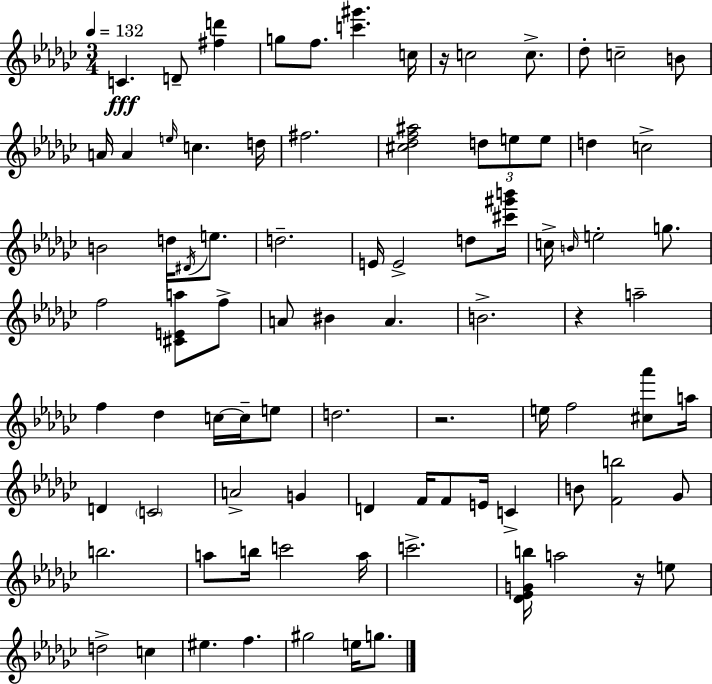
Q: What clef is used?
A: treble